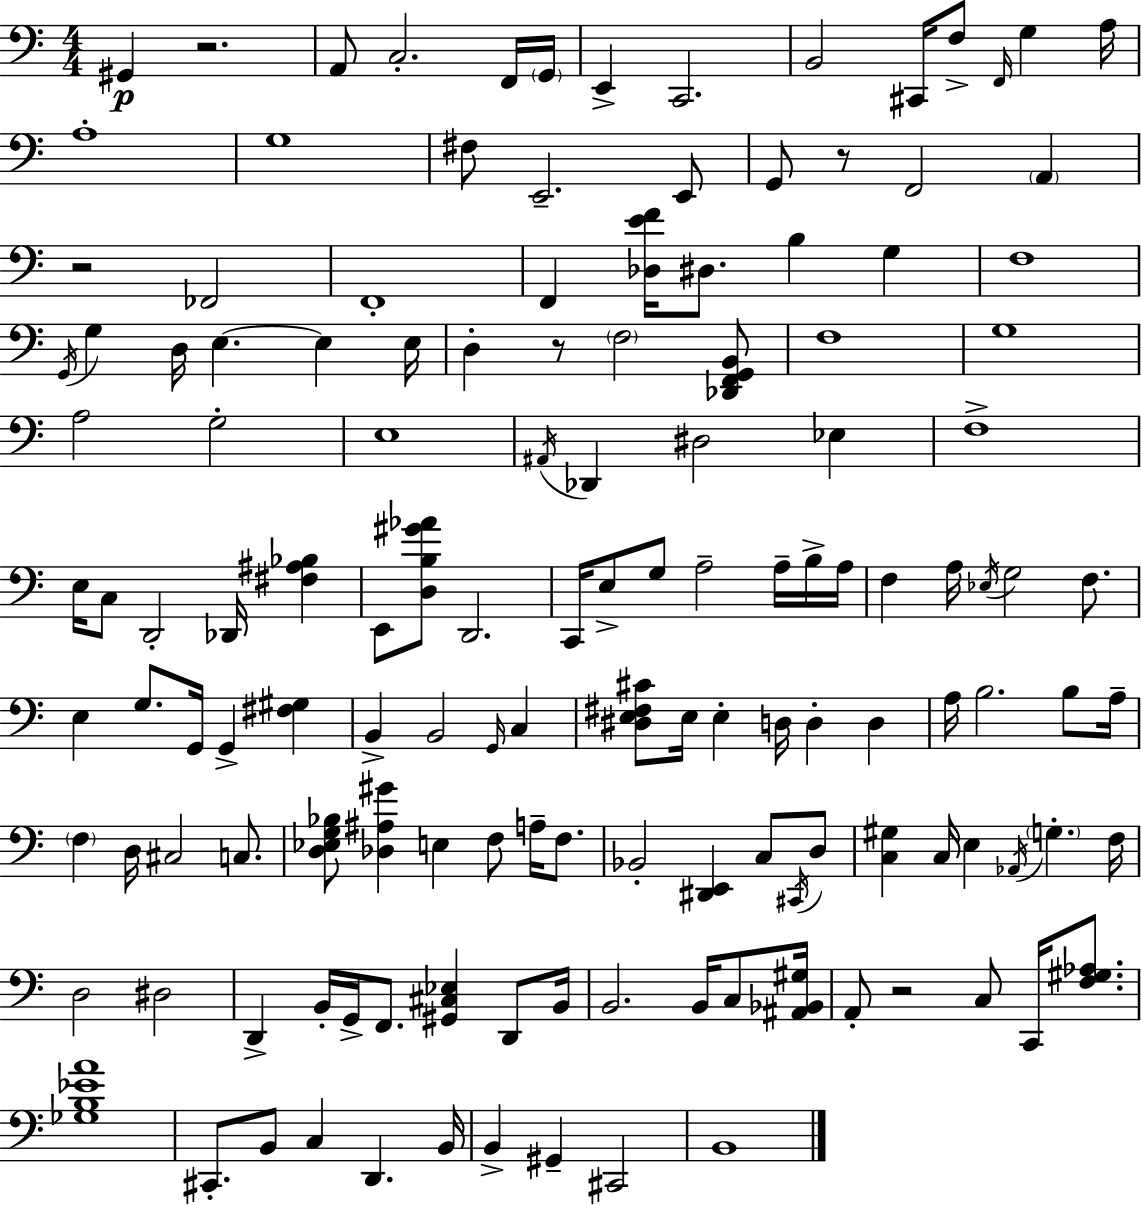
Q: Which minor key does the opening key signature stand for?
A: A minor